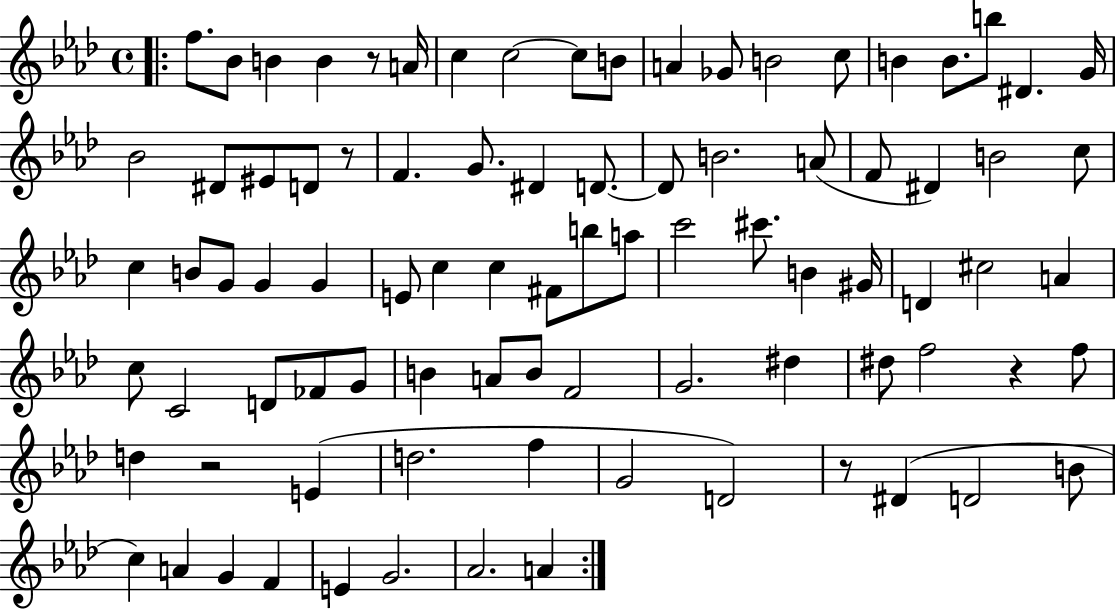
X:1
T:
M:C
L:1/8
K:Ab
|: f3/2 B =B2 =B2 z =A/2 | c2 c4- c =B | =A2 _G =B4 c | =B2 =B3/2 =b ^D3 G/2 |
B4 ^D ^E =D z | F3 G3/2 ^D2 =D3/2- | =D =B6 (=A | F ^D2) =B4 c |
c2 =B G G2 G2 | =E c2 c2 ^F =b =a | c'4 ^c'3/2 =B2 ^G/2 | =D2 ^c4 =A2 |
c C4 =D _F G | =B2 =A =B F4 | G6 ^d2 | ^d f4 z2 f |
=d2 z4 (=E2 | =d6 f2 | G4 =D4) | z (^D2 =D4 =B |
c2) =A2 G2 F2 | =E2 G6 | A6 =A2 :|